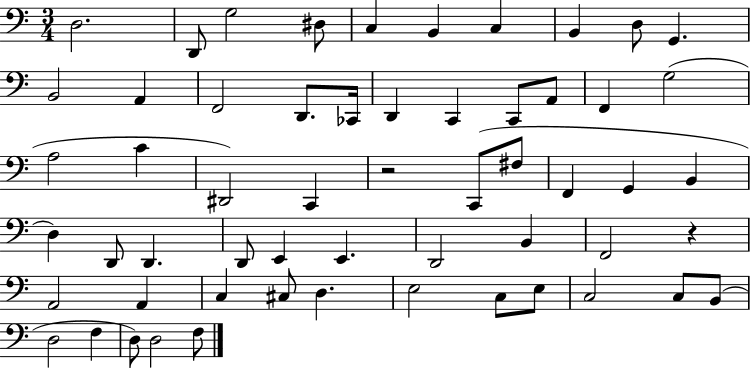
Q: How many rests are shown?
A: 2